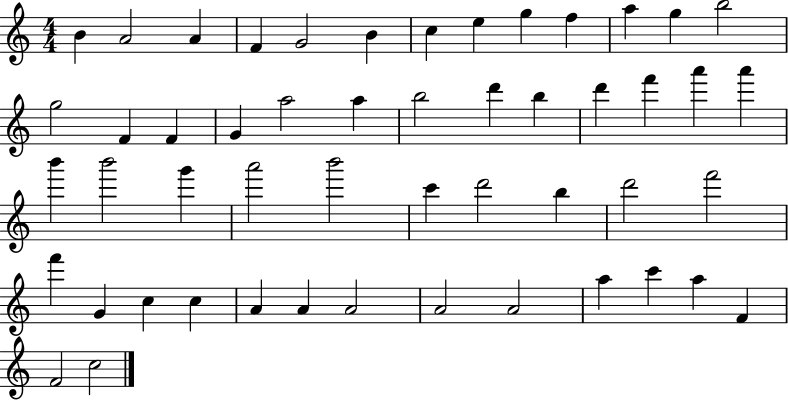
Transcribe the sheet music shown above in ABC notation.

X:1
T:
M:4/4
L:1/8
K:C
B2 A4 A2 | F2 G4 B2 | c2 e2 g2 f2 | a2 g2 b4 |
g4 F2 F2 | G2 a4 a2 | b4 d'2 b2 | d'2 f'2 a'2 a'2 |
b'2 b'4 g'2 | a'4 b'4 | c'2 d'4 b2 | d'4 f'4 |
f'2 G2 c2 c2 | A2 A2 A4 | A4 A4 | a2 c'2 a2 F2 |
F4 c4 |]